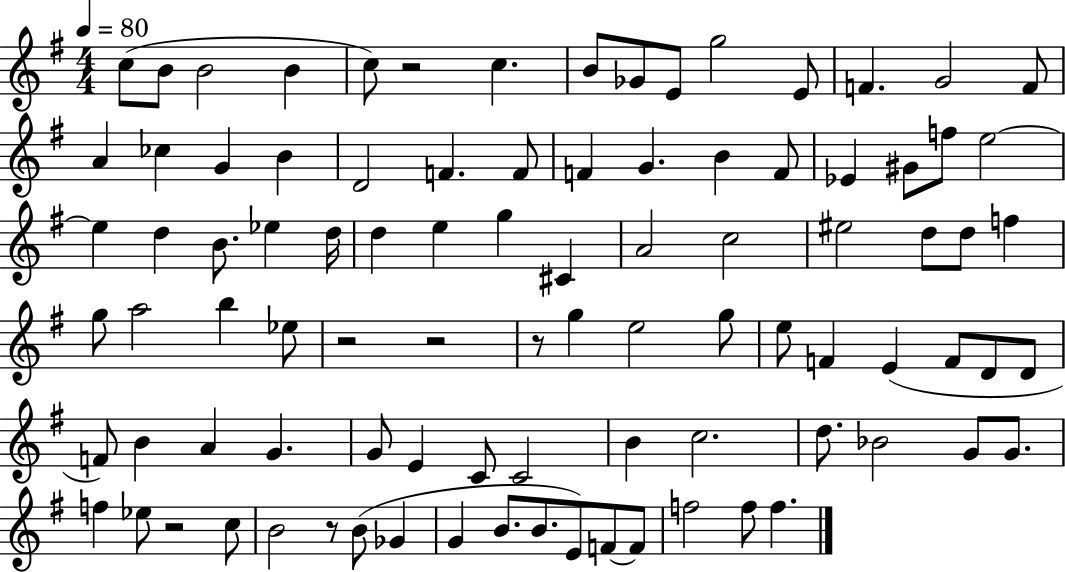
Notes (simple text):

C5/e B4/e B4/h B4/q C5/e R/h C5/q. B4/e Gb4/e E4/e G5/h E4/e F4/q. G4/h F4/e A4/q Cb5/q G4/q B4/q D4/h F4/q. F4/e F4/q G4/q. B4/q F4/e Eb4/q G#4/e F5/e E5/h E5/q D5/q B4/e. Eb5/q D5/s D5/q E5/q G5/q C#4/q A4/h C5/h E#5/h D5/e D5/e F5/q G5/e A5/h B5/q Eb5/e R/h R/h R/e G5/q E5/h G5/e E5/e F4/q E4/q F4/e D4/e D4/e F4/e B4/q A4/q G4/q. G4/e E4/q C4/e C4/h B4/q C5/h. D5/e. Bb4/h G4/e G4/e. F5/q Eb5/e R/h C5/e B4/h R/e B4/e Gb4/q G4/q B4/e. B4/e. E4/e F4/e F4/e F5/h F5/e F5/q.